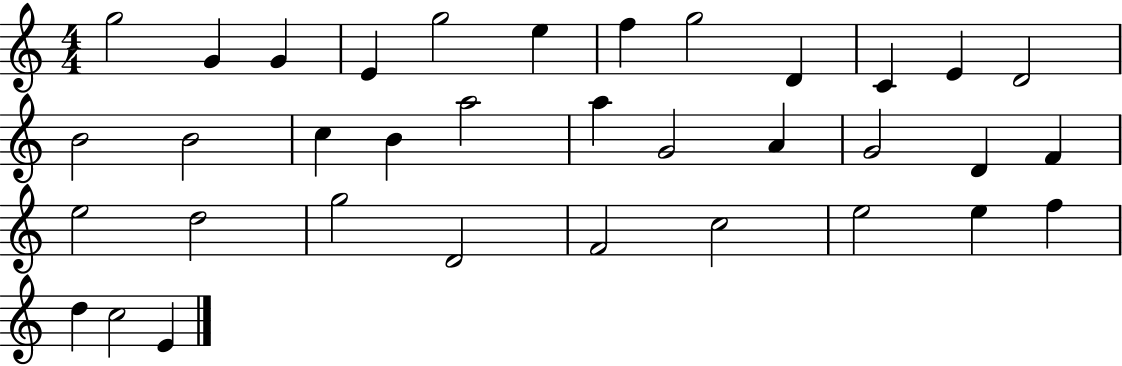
G5/h G4/q G4/q E4/q G5/h E5/q F5/q G5/h D4/q C4/q E4/q D4/h B4/h B4/h C5/q B4/q A5/h A5/q G4/h A4/q G4/h D4/q F4/q E5/h D5/h G5/h D4/h F4/h C5/h E5/h E5/q F5/q D5/q C5/h E4/q